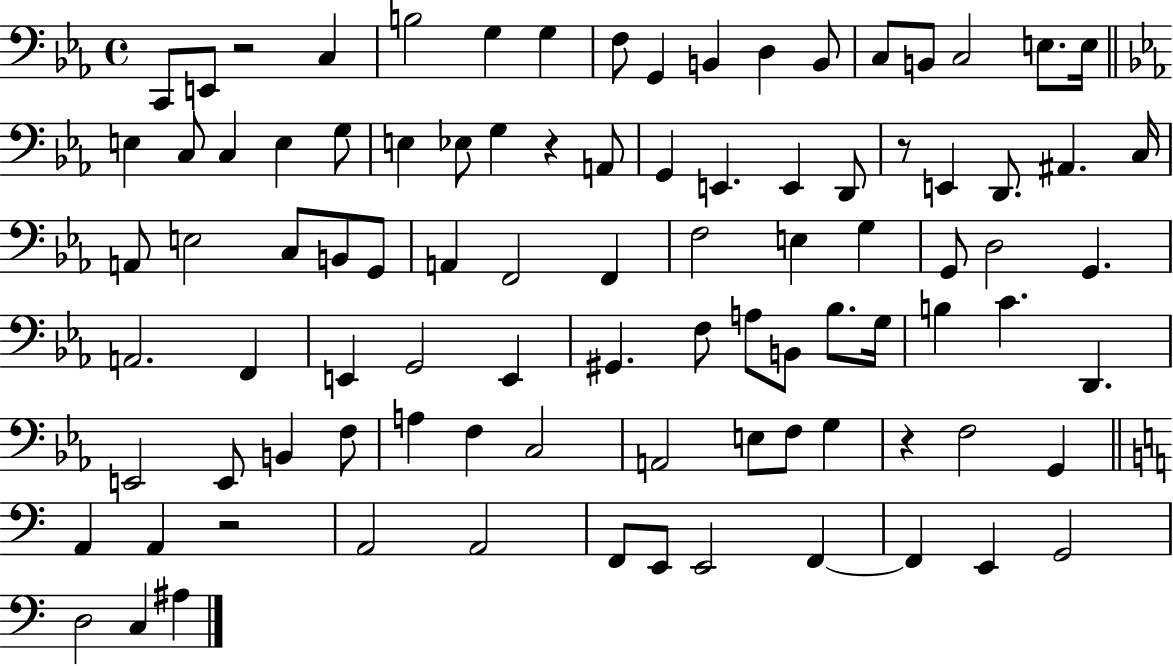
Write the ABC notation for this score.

X:1
T:
M:C
L:1/8
K:Eb clef=bass
C,, =E,, z4 C,2 | =B,4 G,2 G,2 | F, G,,2 =B,,2 D,2 =B,, | C, =B,, C,4 =E,3/2 =E,/2 ||
K:Cm clef=bass
=E,2 C, C,2 =E,2 G, | =E,2 _E, G,2 z2 =A,, | G,,2 =E,,3 =E,,2 D,, | z =E,,2 D,,3/2 ^A,,3 C,/2 |
=A,, =E,4 C, =B,, G,, | =A,,2 F,,4 F,,2 | F,4 =E,2 G,2 | G,, D,4 G,,3 |
=A,,6 F,,2 | =E,,2 G,,4 =E,,2 | ^G,,3 F, =A, =B,, _B,3/2 =G,/2 | =B,2 C3 D,,3 |
=E,,4 =E,, =B,,2 F, | =A,2 F,2 C,4 | =A,,4 =E, F, G,2 | z2 F,4 G,,2 ||
K:C clef=bass
A,,2 A,,2 z4 | A,,4 A,,4 | F,, E,, E,,4 F,,2- | F,,2 E,,2 G,,4 |
D,4 C,2 ^A,2 |]